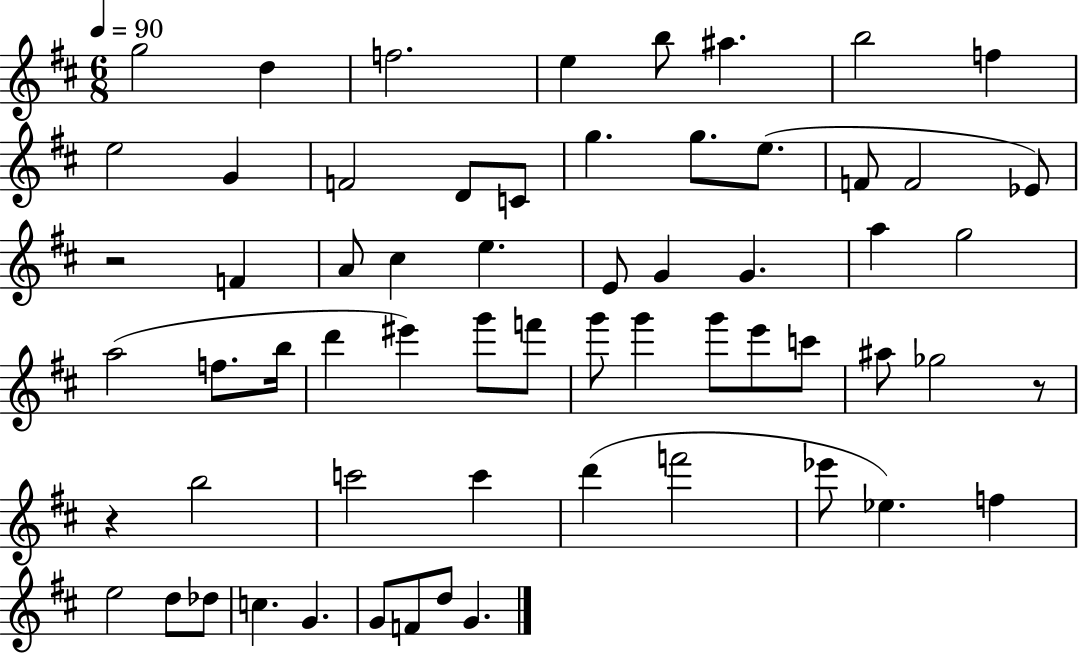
{
  \clef treble
  \numericTimeSignature
  \time 6/8
  \key d \major
  \tempo 4 = 90
  g''2 d''4 | f''2. | e''4 b''8 ais''4. | b''2 f''4 | \break e''2 g'4 | f'2 d'8 c'8 | g''4. g''8. e''8.( | f'8 f'2 ees'8) | \break r2 f'4 | a'8 cis''4 e''4. | e'8 g'4 g'4. | a''4 g''2 | \break a''2( f''8. b''16 | d'''4 eis'''4) g'''8 f'''8 | g'''8 g'''4 g'''8 e'''8 c'''8 | ais''8 ges''2 r8 | \break r4 b''2 | c'''2 c'''4 | d'''4( f'''2 | ees'''8 ees''4.) f''4 | \break e''2 d''8 des''8 | c''4. g'4. | g'8 f'8 d''8 g'4. | \bar "|."
}